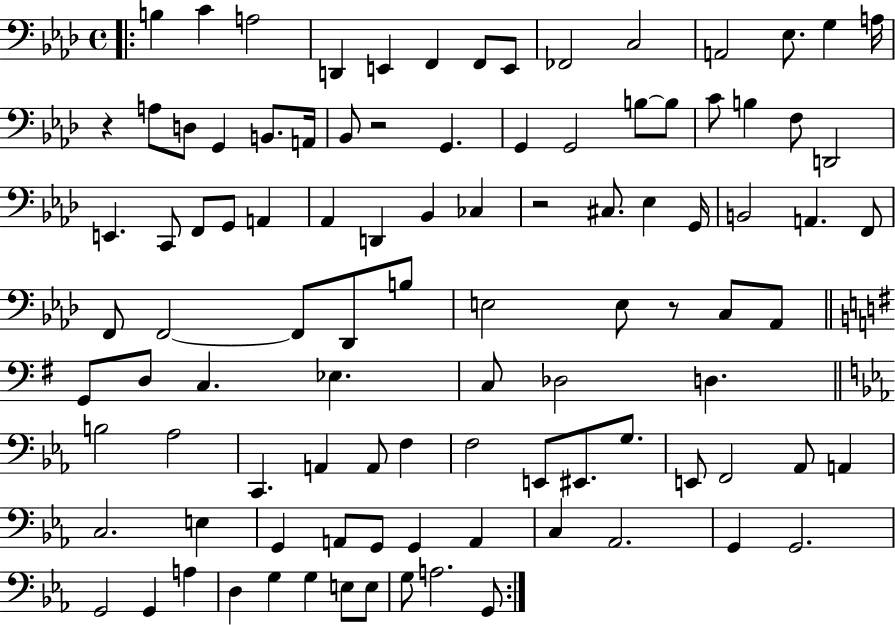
B3/q C4/q A3/h D2/q E2/q F2/q F2/e E2/e Fb2/h C3/h A2/h Eb3/e. G3/q A3/s R/q A3/e D3/e G2/q B2/e. A2/s Bb2/e R/h G2/q. G2/q G2/h B3/e B3/e C4/e B3/q F3/e D2/h E2/q. C2/e F2/e G2/e A2/q Ab2/q D2/q Bb2/q Cb3/q R/h C#3/e. Eb3/q G2/s B2/h A2/q. F2/e F2/e F2/h F2/e Db2/e B3/e E3/h E3/e R/e C3/e Ab2/e G2/e D3/e C3/q. Eb3/q. C3/e Db3/h D3/q. B3/h Ab3/h C2/q. A2/q A2/e F3/q F3/h E2/e E#2/e. G3/e. E2/e F2/h Ab2/e A2/q C3/h. E3/q G2/q A2/e G2/e G2/q A2/q C3/q Ab2/h. G2/q G2/h. G2/h G2/q A3/q D3/q G3/q G3/q E3/e E3/e G3/e A3/h. G2/e